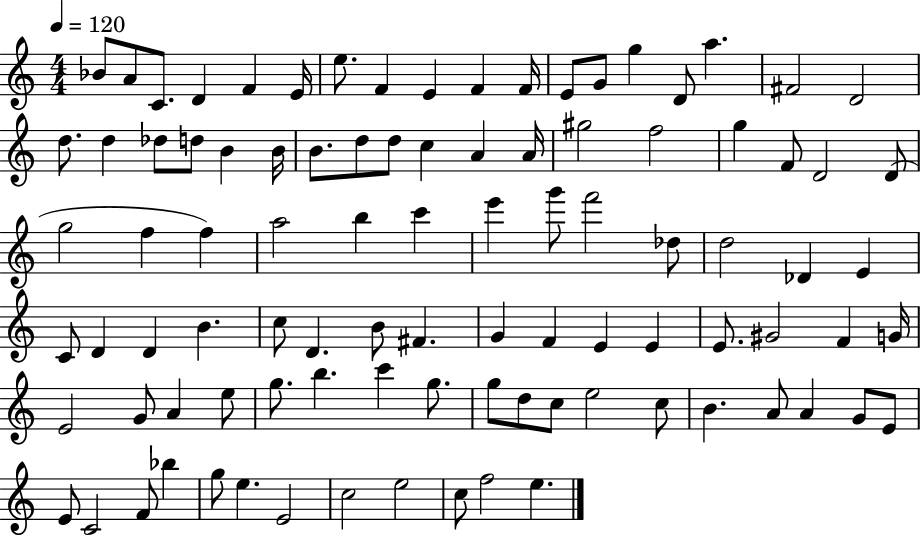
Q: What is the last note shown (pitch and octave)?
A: E5